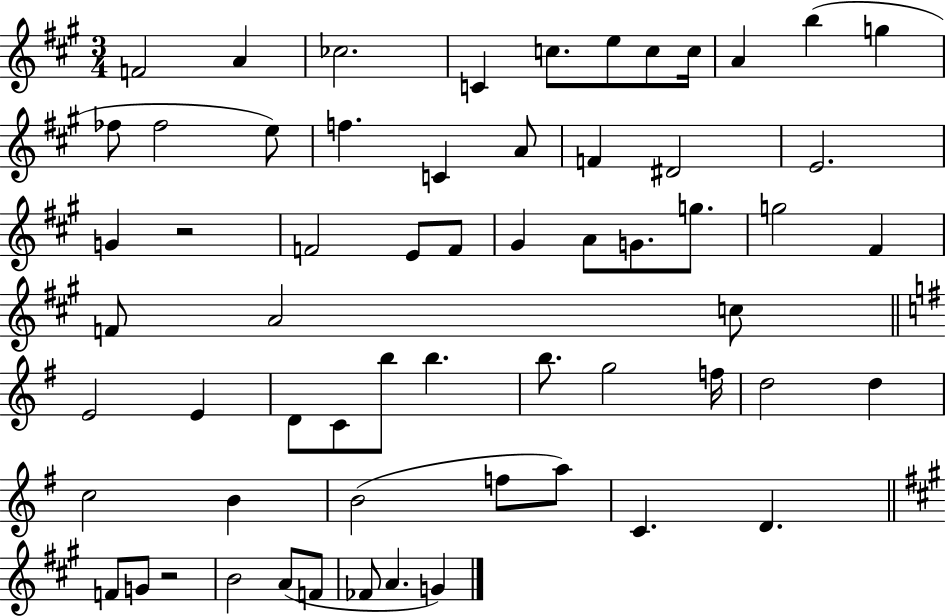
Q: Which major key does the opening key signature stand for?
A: A major